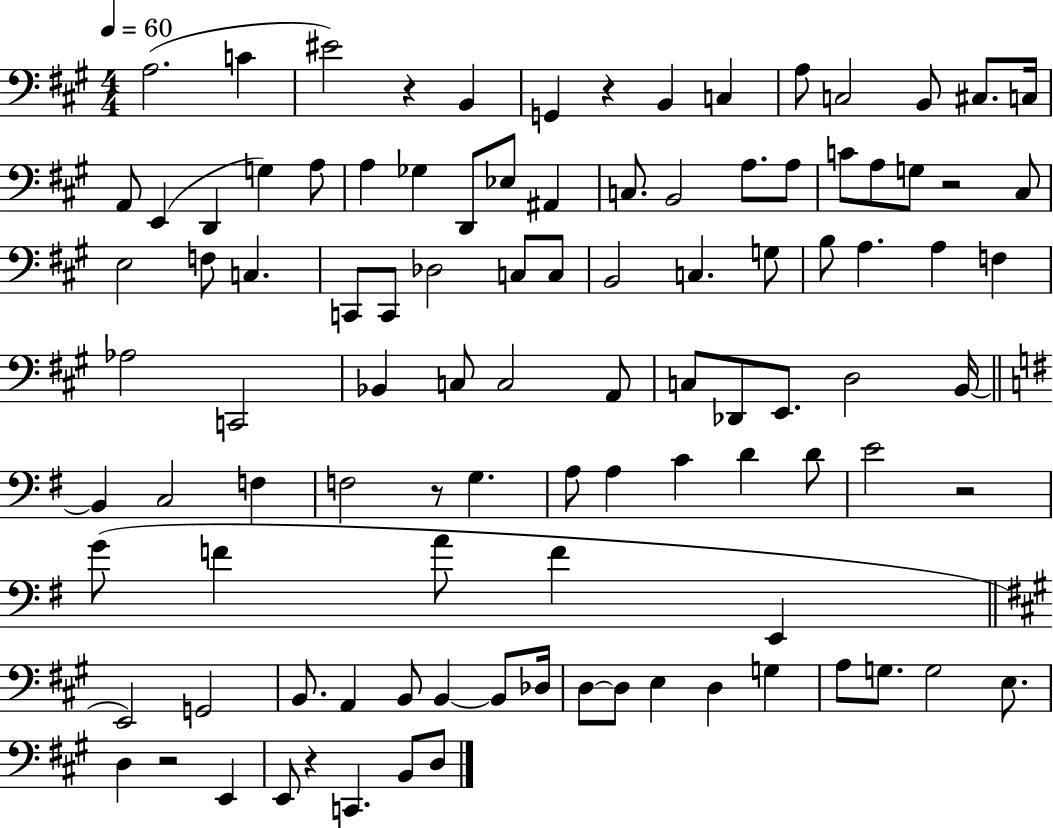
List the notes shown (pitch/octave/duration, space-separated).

A3/h. C4/q E#4/h R/q B2/q G2/q R/q B2/q C3/q A3/e C3/h B2/e C#3/e. C3/s A2/e E2/q D2/q G3/q A3/e A3/q Gb3/q D2/e Eb3/e A#2/q C3/e. B2/h A3/e. A3/e C4/e A3/e G3/e R/h C#3/e E3/h F3/e C3/q. C2/e C2/e Db3/h C3/e C3/e B2/h C3/q. G3/e B3/e A3/q. A3/q F3/q Ab3/h C2/h Bb2/q C3/e C3/h A2/e C3/e Db2/e E2/e. D3/h B2/s B2/q C3/h F3/q F3/h R/e G3/q. A3/e A3/q C4/q D4/q D4/e E4/h R/h G4/e F4/q A4/e F4/q E2/q E2/h G2/h B2/e. A2/q B2/e B2/q B2/e Db3/s D3/e D3/e E3/q D3/q G3/q A3/e G3/e. G3/h E3/e. D3/q R/h E2/q E2/e R/q C2/q. B2/e D3/e